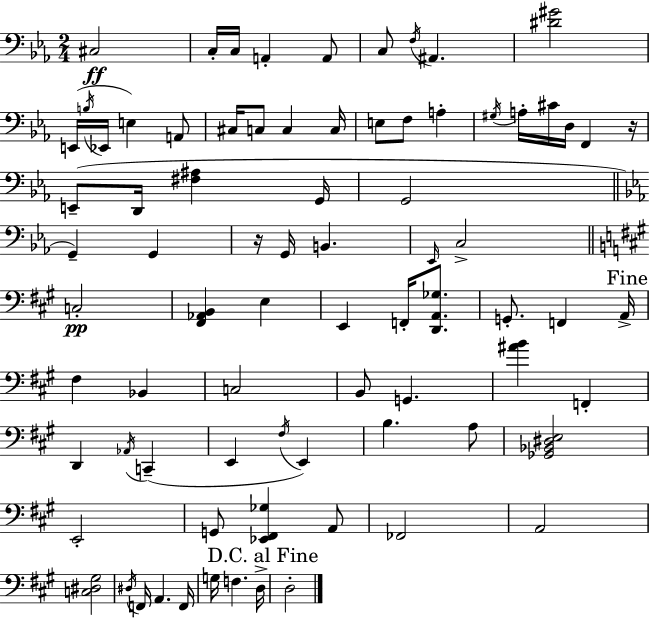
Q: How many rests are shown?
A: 2